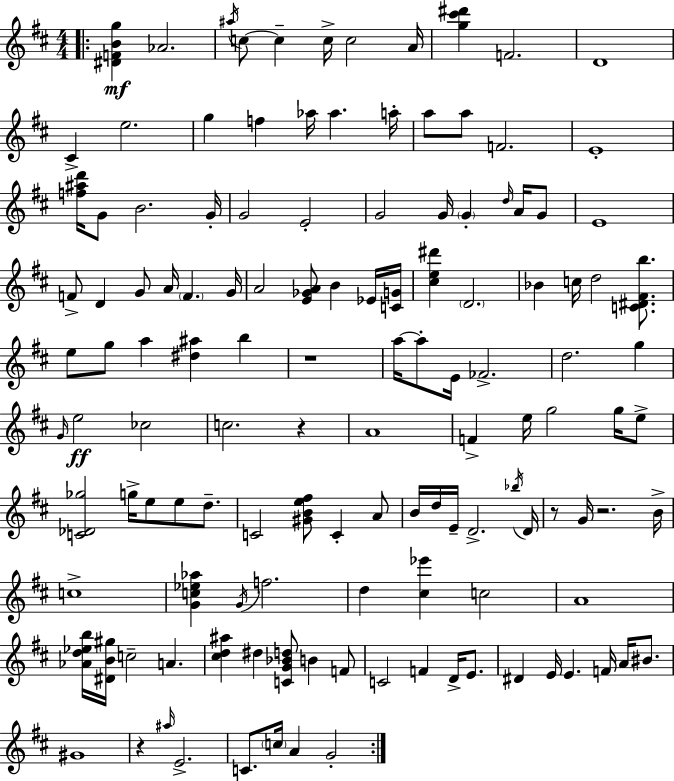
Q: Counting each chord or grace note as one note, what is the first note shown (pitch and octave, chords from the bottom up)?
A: [D#4,F4,B4,G5]